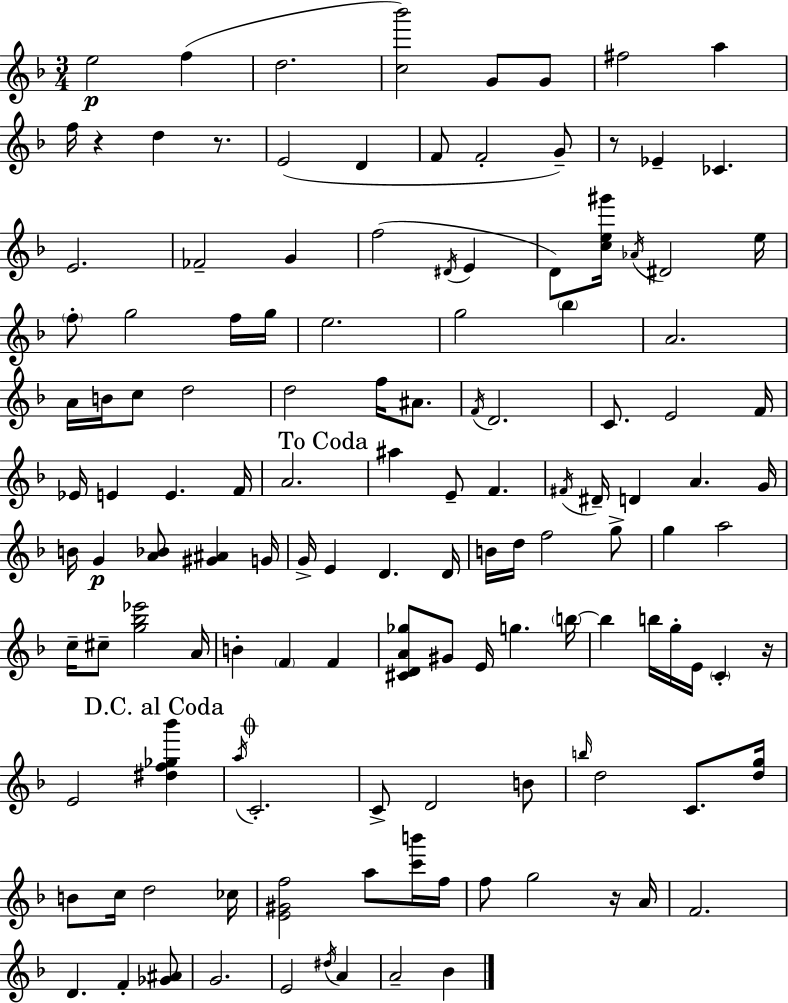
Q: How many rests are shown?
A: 5